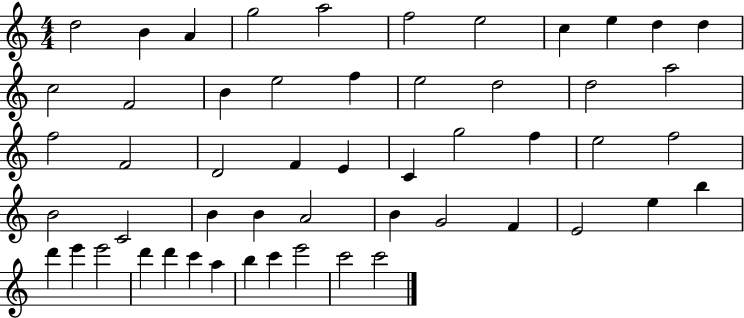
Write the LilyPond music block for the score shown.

{
  \clef treble
  \numericTimeSignature
  \time 4/4
  \key c \major
  d''2 b'4 a'4 | g''2 a''2 | f''2 e''2 | c''4 e''4 d''4 d''4 | \break c''2 f'2 | b'4 e''2 f''4 | e''2 d''2 | d''2 a''2 | \break f''2 f'2 | d'2 f'4 e'4 | c'4 g''2 f''4 | e''2 f''2 | \break b'2 c'2 | b'4 b'4 a'2 | b'4 g'2 f'4 | e'2 e''4 b''4 | \break d'''4 e'''4 e'''2 | d'''4 d'''4 c'''4 a''4 | b''4 c'''4 e'''2 | c'''2 c'''2 | \break \bar "|."
}